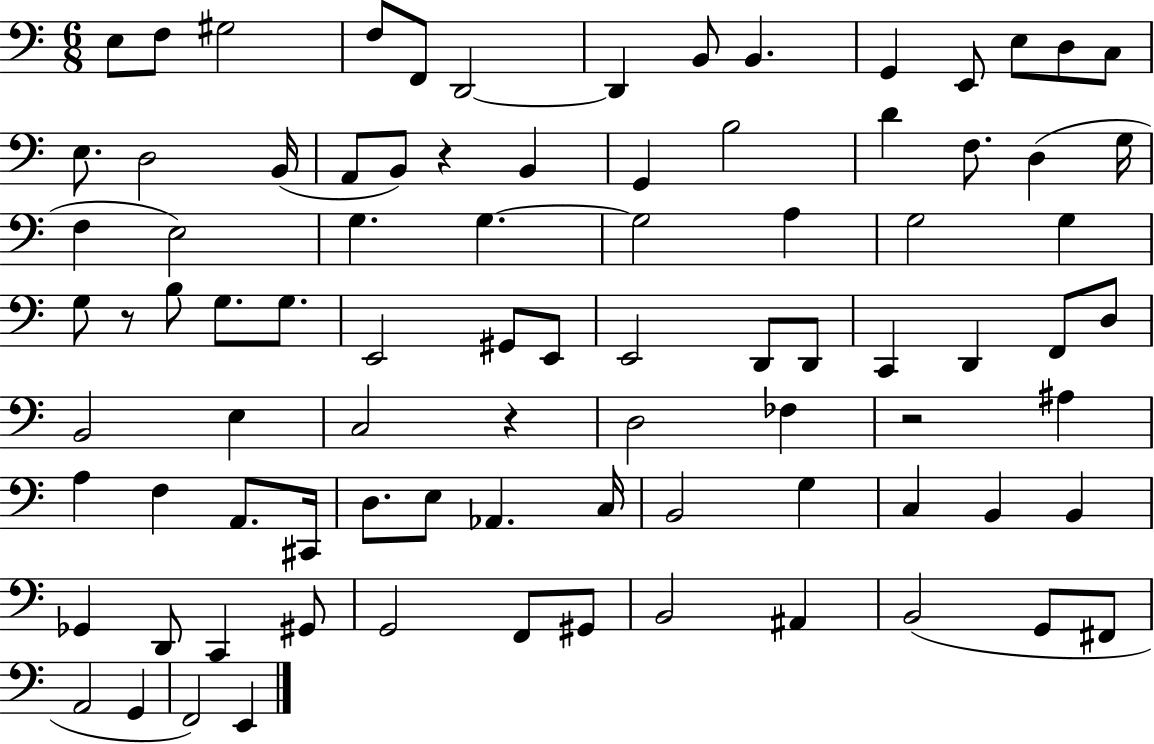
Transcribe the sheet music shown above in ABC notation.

X:1
T:
M:6/8
L:1/8
K:C clef=bass
E, F, ^G,4 | F, F,, D,,4- | D,,2 B,, B,,3 | G,,2 E,, E, D, C, |
E,3/2 D,4 (B,,/2 | A,, B,,) z2 B,,2 | G,,2 B,4 | D2 F,3/2 (D,2 G,/2 |
F,2 E,4) | G,3 G,3- | G,4 A,2 | G,4 G,2 |
G, z B, G,3/2 G,3/2 | E,,4 ^G,, E,, | E,,4 D,, D,, | C,,2 D,,2 F,, D, |
B,,4 E,2 | C,4 z2 | D,4 _F,2 | z4 ^A,2 |
A,2 F,2 A,,3/2 ^C,,/2 | D,3/2 E, _A,,3 C,/2 | B,,4 G,2 | C,2 B,,2 B,,2 |
_G,,2 D,, C,,2 ^G,, | G,,4 F,, ^G,, | B,,4 ^A,,2 | (B,,4 G,, ^F,, |
A,,4 G,,2 | F,,4) E,,2 |]